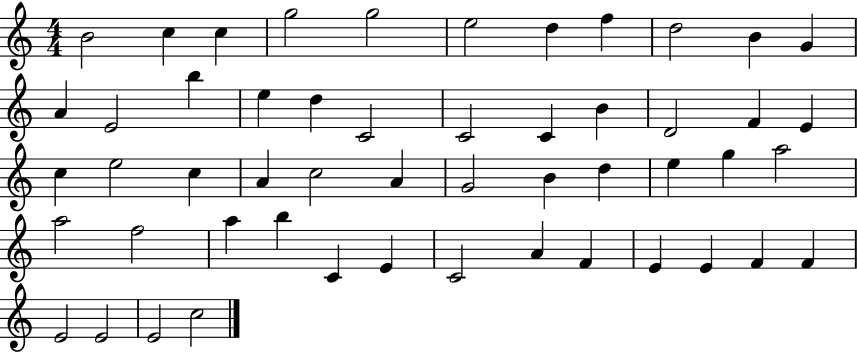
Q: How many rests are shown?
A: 0